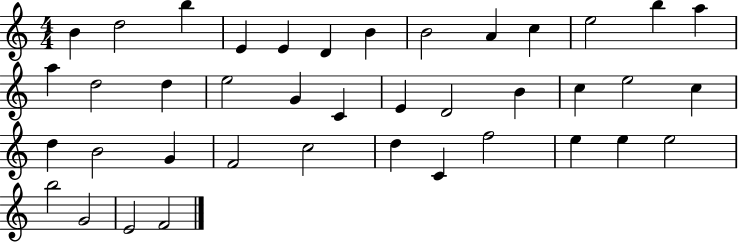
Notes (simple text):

B4/q D5/h B5/q E4/q E4/q D4/q B4/q B4/h A4/q C5/q E5/h B5/q A5/q A5/q D5/h D5/q E5/h G4/q C4/q E4/q D4/h B4/q C5/q E5/h C5/q D5/q B4/h G4/q F4/h C5/h D5/q C4/q F5/h E5/q E5/q E5/h B5/h G4/h E4/h F4/h